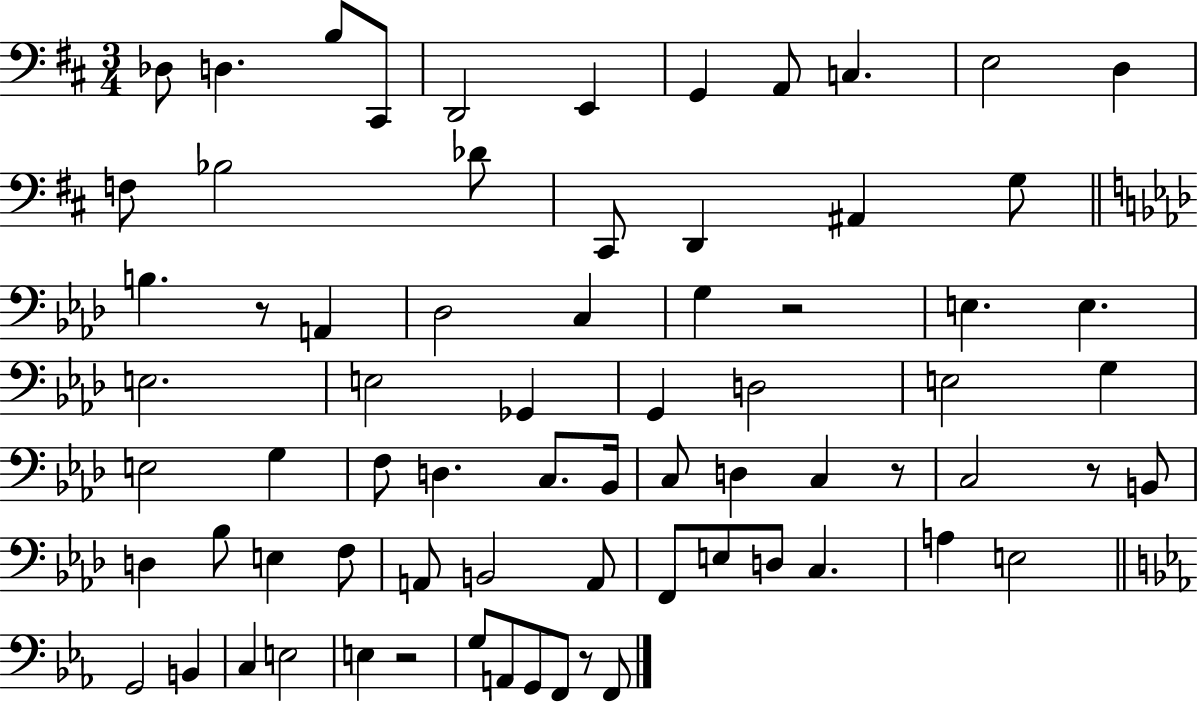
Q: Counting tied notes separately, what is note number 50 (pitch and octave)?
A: A2